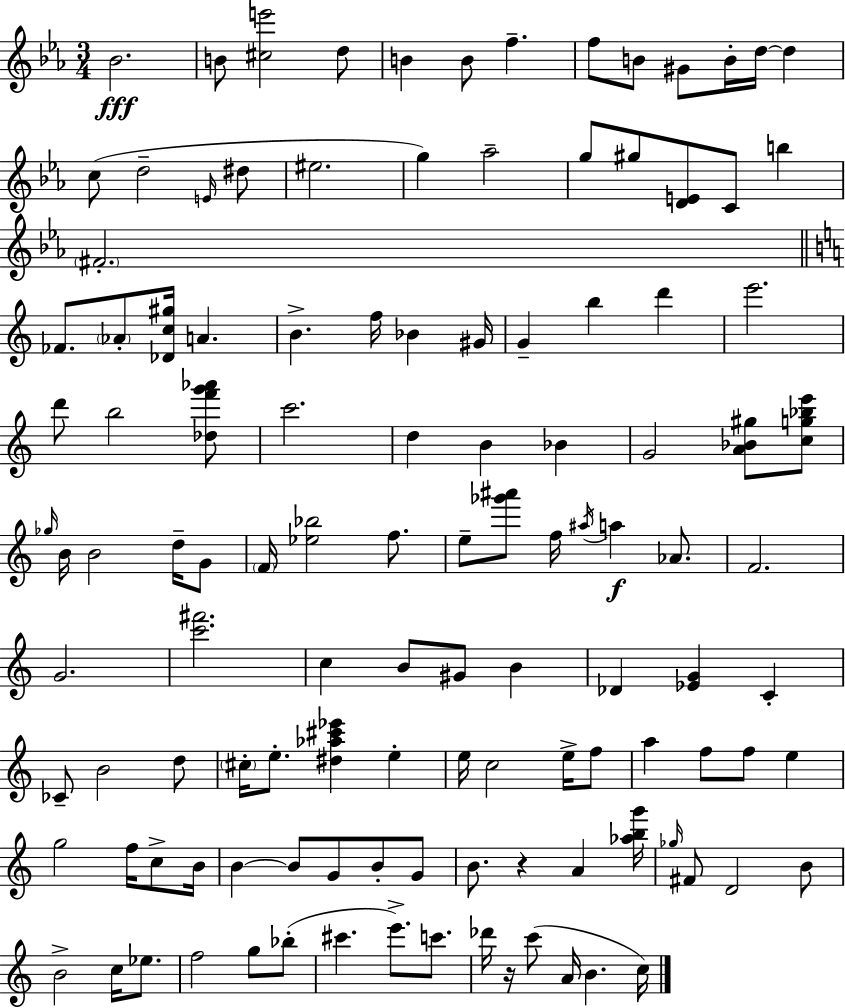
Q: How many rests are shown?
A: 2